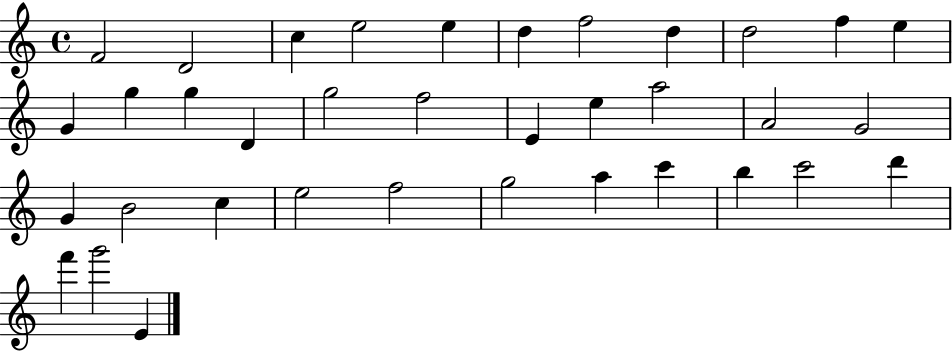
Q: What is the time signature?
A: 4/4